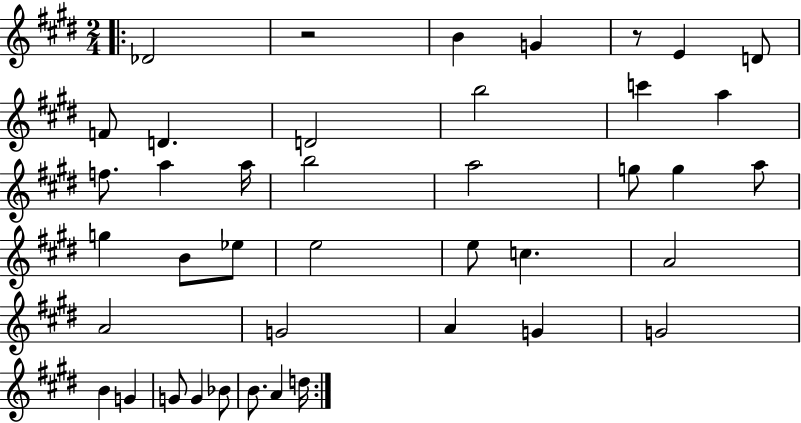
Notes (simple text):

Db4/h R/h B4/q G4/q R/e E4/q D4/e F4/e D4/q. D4/h B5/h C6/q A5/q F5/e. A5/q A5/s B5/h A5/h G5/e G5/q A5/e G5/q B4/e Eb5/e E5/h E5/e C5/q. A4/h A4/h G4/h A4/q G4/q G4/h B4/q G4/q G4/e G4/q Bb4/e B4/e. A4/q D5/s